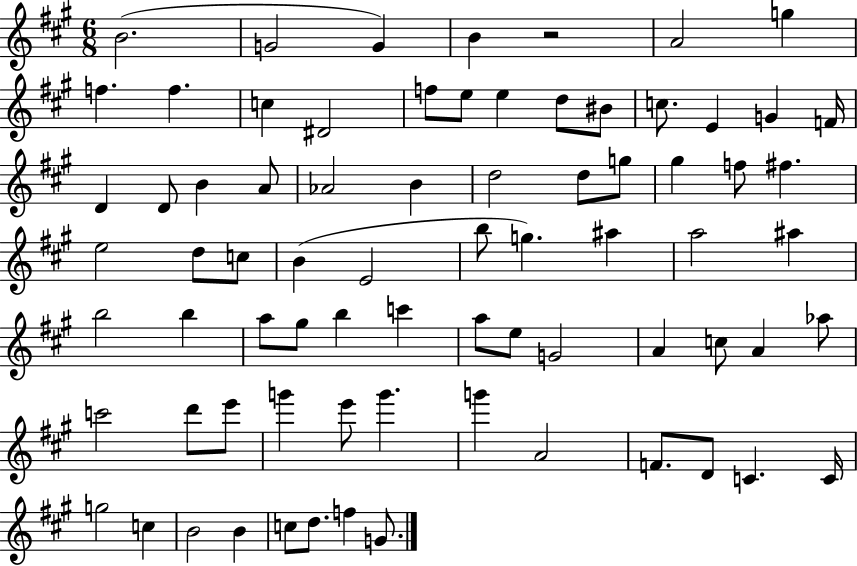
B4/h. G4/h G4/q B4/q R/h A4/h G5/q F5/q. F5/q. C5/q D#4/h F5/e E5/e E5/q D5/e B#4/e C5/e. E4/q G4/q F4/s D4/q D4/e B4/q A4/e Ab4/h B4/q D5/h D5/e G5/e G#5/q F5/e F#5/q. E5/h D5/e C5/e B4/q E4/h B5/e G5/q. A#5/q A5/h A#5/q B5/h B5/q A5/e G#5/e B5/q C6/q A5/e E5/e G4/h A4/q C5/e A4/q Ab5/e C6/h D6/e E6/e G6/q E6/e G6/q. G6/q A4/h F4/e. D4/e C4/q. C4/s G5/h C5/q B4/h B4/q C5/e D5/e. F5/q G4/e.